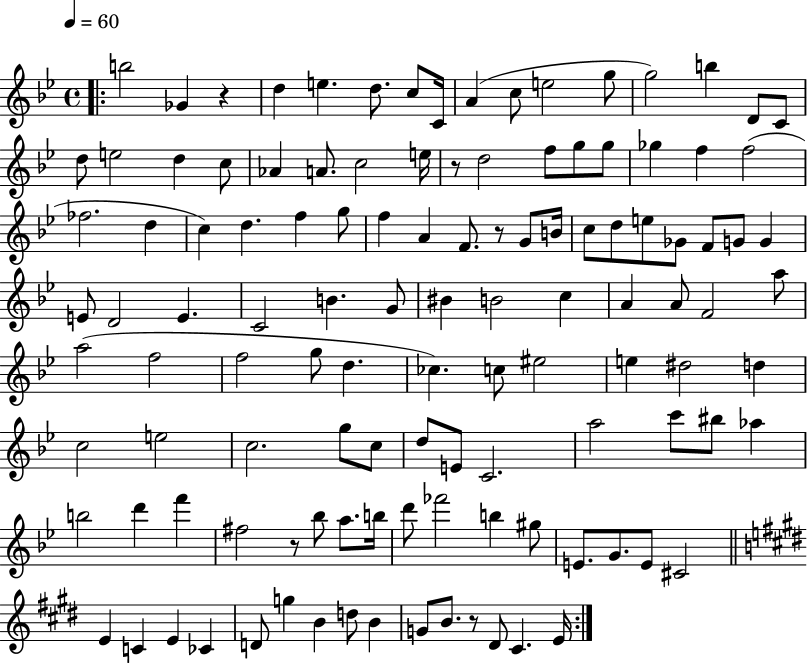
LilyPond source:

{
  \clef treble
  \time 4/4
  \defaultTimeSignature
  \key bes \major
  \tempo 4 = 60
  \repeat volta 2 { \bar ".|:" b''2 ges'4 r4 | d''4 e''4. d''8. c''8 c'16 | a'4( c''8 e''2 g''8 | g''2) b''4 d'8 c'8 | \break d''8 e''2 d''4 c''8 | aes'4 a'8. c''2 e''16 | r8 d''2 f''8 g''8 g''8 | ges''4 f''4 f''2( | \break fes''2. d''4 | c''4) d''4. f''4 g''8 | f''4 a'4 f'8. r8 g'8 b'16 | c''8 d''8 e''8 ges'8 f'8 g'8 g'4 | \break e'8 d'2 e'4. | c'2 b'4. g'8 | bis'4 b'2 c''4 | a'4 a'8 f'2 a''8 | \break a''2( f''2 | f''2 g''8 d''4. | ces''4.) c''8 eis''2 | e''4 dis''2 d''4 | \break c''2 e''2 | c''2. g''8 c''8 | d''8 e'8 c'2. | a''2 c'''8 bis''8 aes''4 | \break b''2 d'''4 f'''4 | fis''2 r8 bes''8 a''8. b''16 | d'''8 fes'''2 b''4 gis''8 | e'8. g'8. e'8 cis'2 | \break \bar "||" \break \key e \major e'4 c'4 e'4 ces'4 | d'8 g''4 b'4 d''8 b'4 | g'8 b'8. r8 dis'8 cis'4. e'16 | }
}